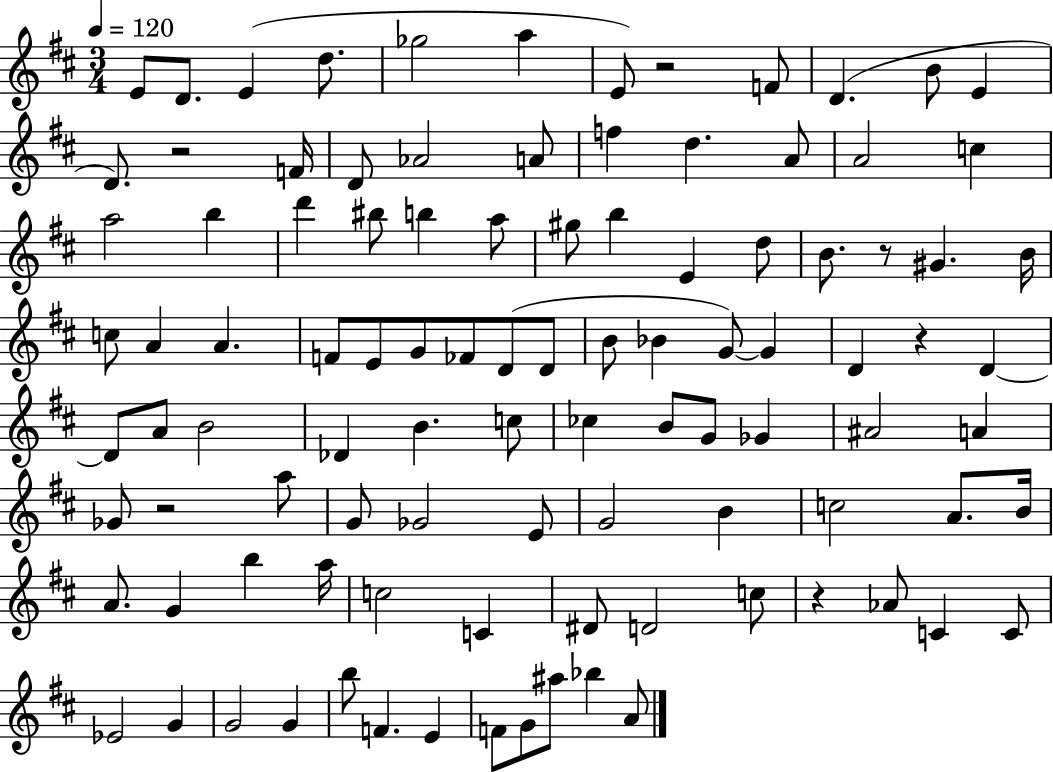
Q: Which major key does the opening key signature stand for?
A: D major